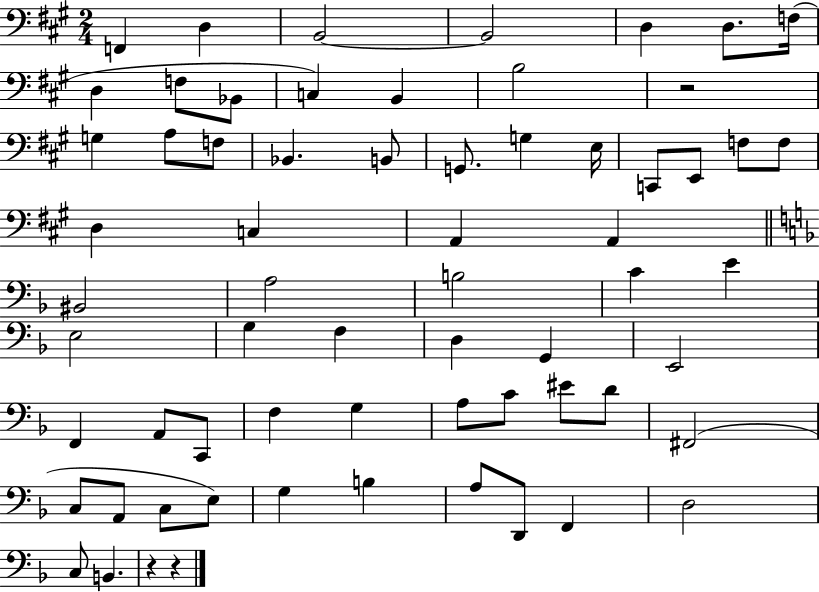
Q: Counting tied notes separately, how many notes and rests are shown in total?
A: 65